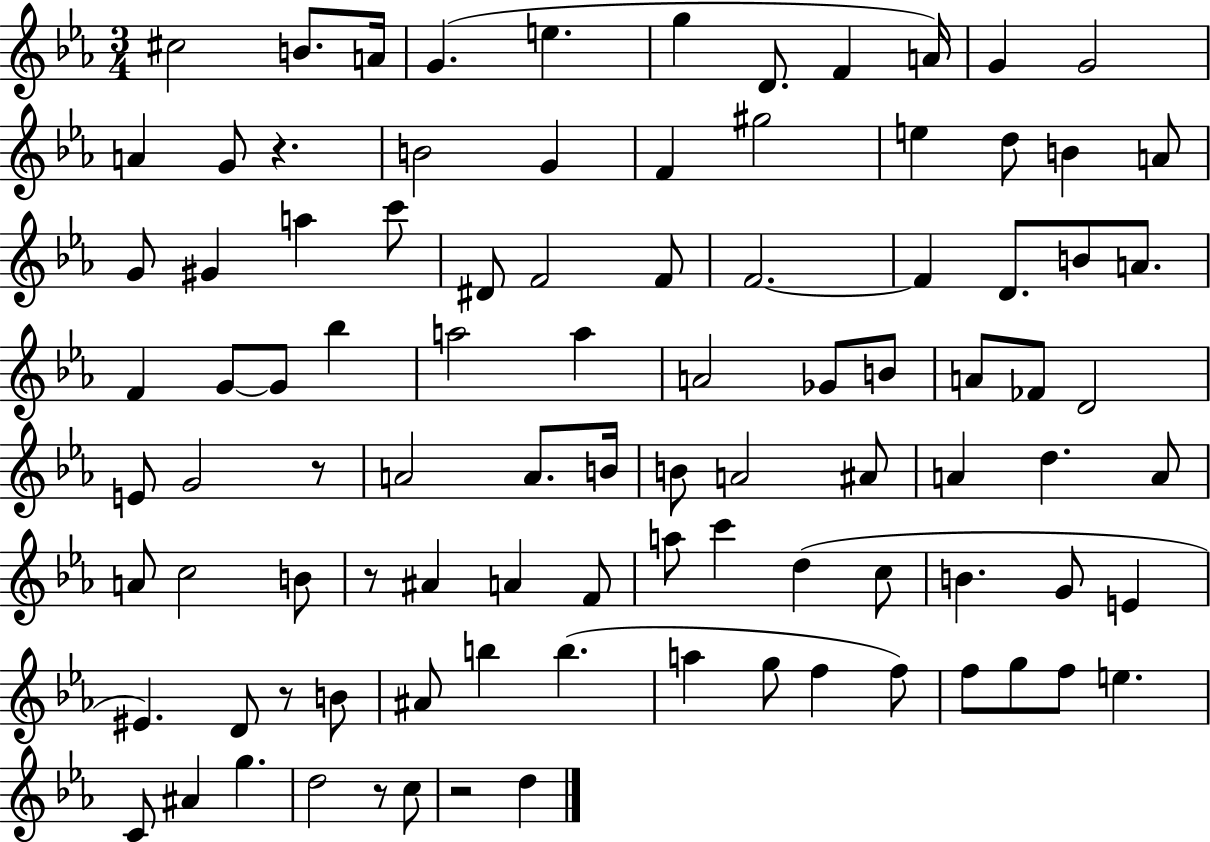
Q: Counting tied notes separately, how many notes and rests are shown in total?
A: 95